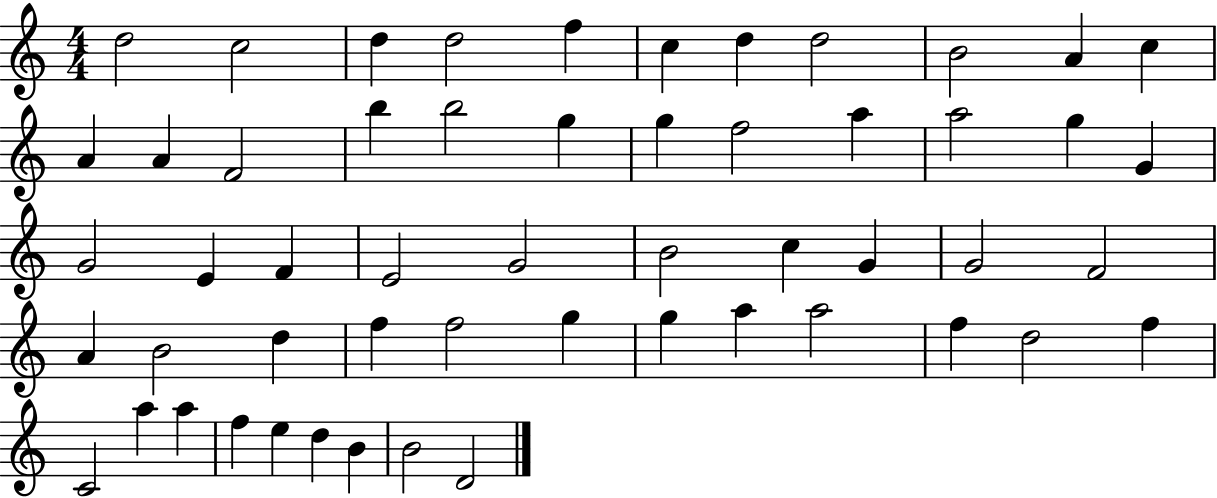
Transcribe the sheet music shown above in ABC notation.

X:1
T:
M:4/4
L:1/8
K:C
d4 c4 | d2 d4 f2 | c2 d2 d4 | B4 A2 c2 |
A2 A2 F4 | b2 b4 g2 | g2 f4 a2 | a4 g2 G2 |
G4 E2 F2 | E4 G4 | B4 c2 G2 | G4 F4 |
A2 B4 d2 | f2 f4 g2 | g2 a2 a4 | f2 d4 f2 |
C4 a2 a2 | f2 e2 d2 B2 | B4 D4 |]